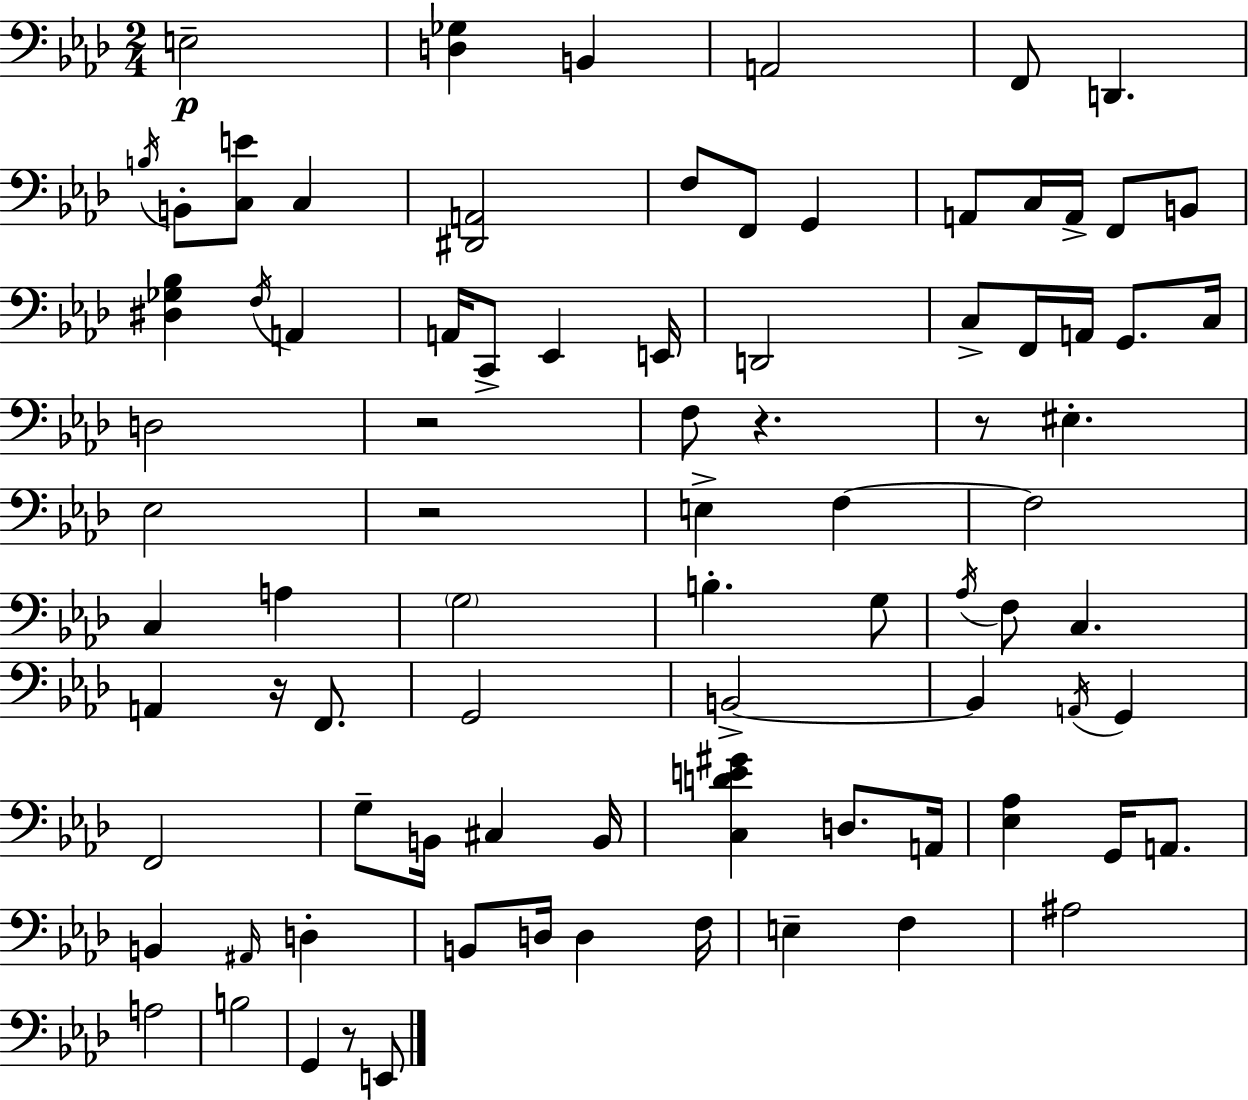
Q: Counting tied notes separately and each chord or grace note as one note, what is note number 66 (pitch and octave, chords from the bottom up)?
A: B2